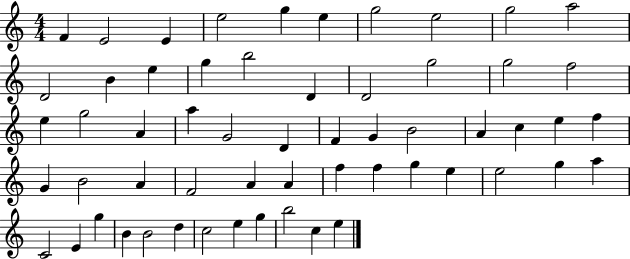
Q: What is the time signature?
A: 4/4